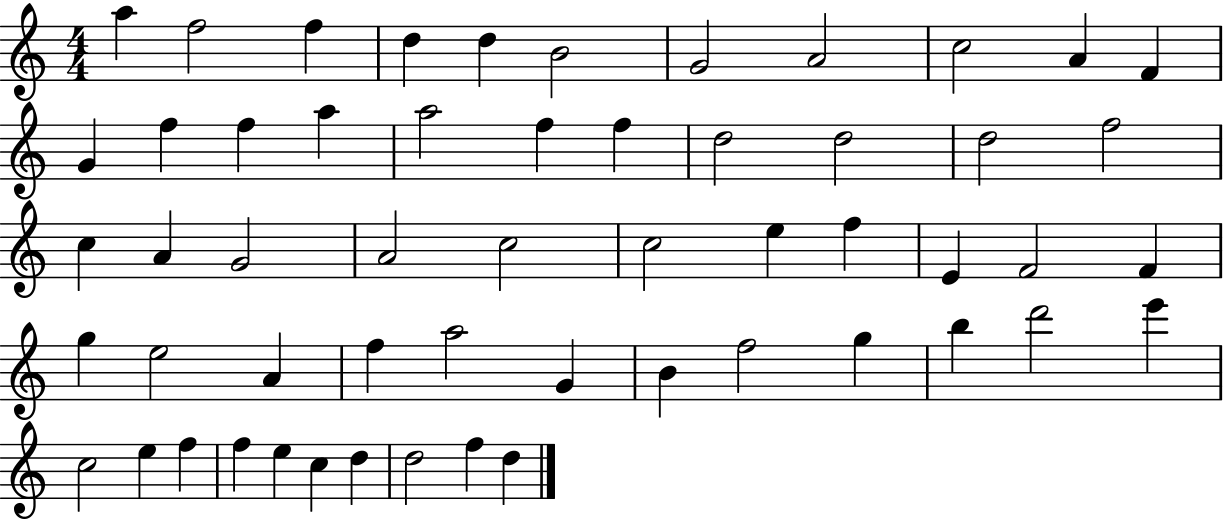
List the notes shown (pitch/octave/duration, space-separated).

A5/q F5/h F5/q D5/q D5/q B4/h G4/h A4/h C5/h A4/q F4/q G4/q F5/q F5/q A5/q A5/h F5/q F5/q D5/h D5/h D5/h F5/h C5/q A4/q G4/h A4/h C5/h C5/h E5/q F5/q E4/q F4/h F4/q G5/q E5/h A4/q F5/q A5/h G4/q B4/q F5/h G5/q B5/q D6/h E6/q C5/h E5/q F5/q F5/q E5/q C5/q D5/q D5/h F5/q D5/q